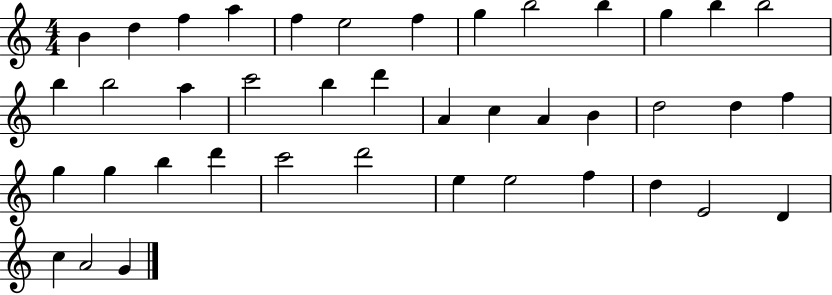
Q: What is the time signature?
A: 4/4